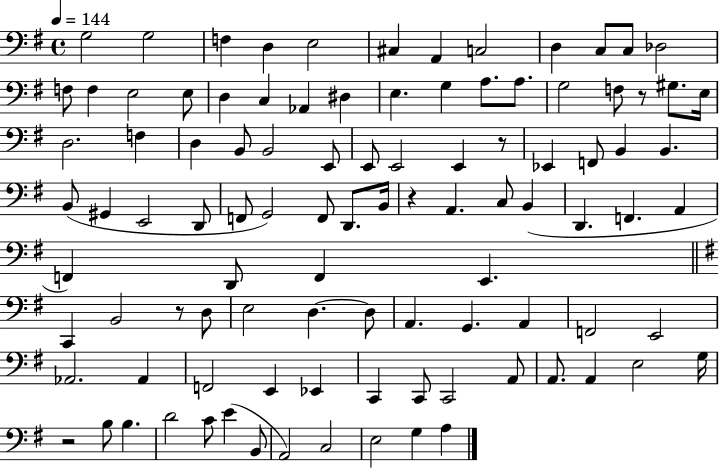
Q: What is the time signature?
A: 4/4